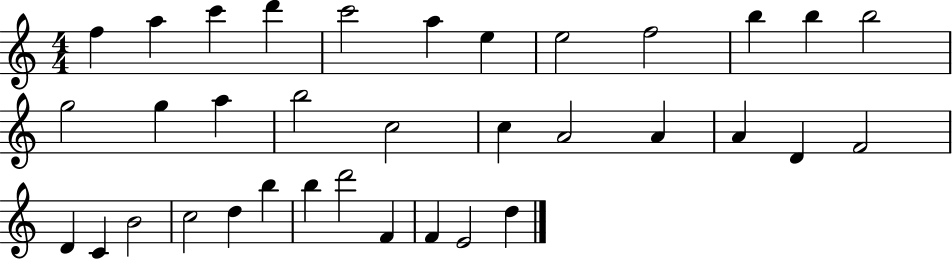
F5/q A5/q C6/q D6/q C6/h A5/q E5/q E5/h F5/h B5/q B5/q B5/h G5/h G5/q A5/q B5/h C5/h C5/q A4/h A4/q A4/q D4/q F4/h D4/q C4/q B4/h C5/h D5/q B5/q B5/q D6/h F4/q F4/q E4/h D5/q